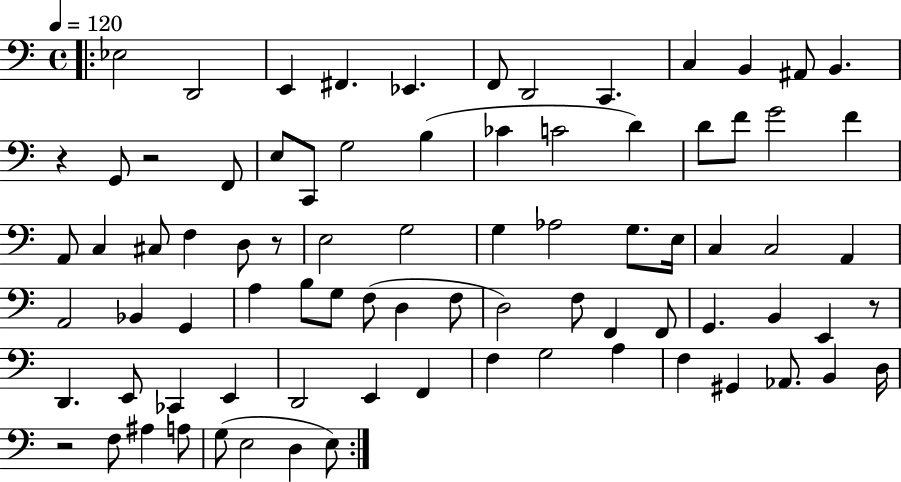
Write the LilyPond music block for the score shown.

{
  \clef bass
  \time 4/4
  \defaultTimeSignature
  \key c \major
  \tempo 4 = 120
  \repeat volta 2 { \bar ".|:" ees2 d,2 | e,4 fis,4. ees,4. | f,8 d,2 c,4. | c4 b,4 ais,8 b,4. | \break r4 g,8 r2 f,8 | e8 c,8 g2 b4( | ces'4 c'2 d'4) | d'8 f'8 g'2 f'4 | \break a,8 c4 cis8 f4 d8 r8 | e2 g2 | g4 aes2 g8. e16 | c4 c2 a,4 | \break a,2 bes,4 g,4 | a4 b8 g8 f8( d4 f8 | d2) f8 f,4 f,8 | g,4. b,4 e,4 r8 | \break d,4. e,8 ces,4 e,4 | d,2 e,4 f,4 | f4 g2 a4 | f4 gis,4 aes,8. b,4 d16 | \break r2 f8 ais4 a8 | g8( e2 d4 e8) | }
}